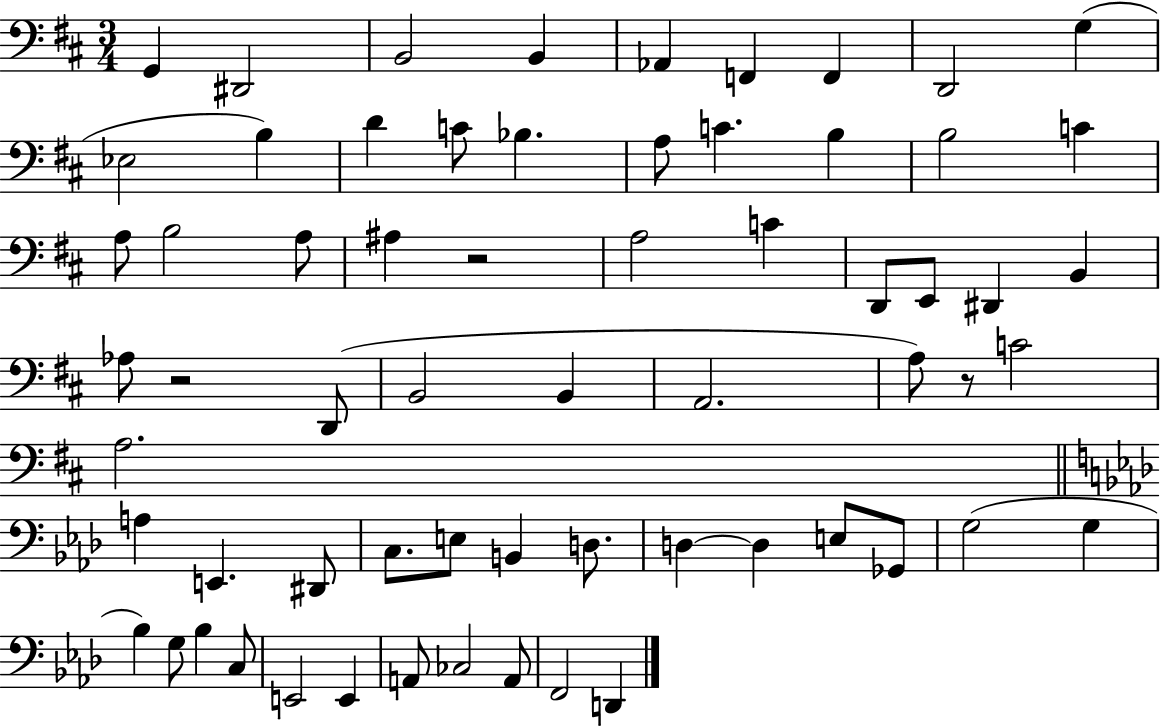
G2/q D#2/h B2/h B2/q Ab2/q F2/q F2/q D2/h G3/q Eb3/h B3/q D4/q C4/e Bb3/q. A3/e C4/q. B3/q B3/h C4/q A3/e B3/h A3/e A#3/q R/h A3/h C4/q D2/e E2/e D#2/q B2/q Ab3/e R/h D2/e B2/h B2/q A2/h. A3/e R/e C4/h A3/h. A3/q E2/q. D#2/e C3/e. E3/e B2/q D3/e. D3/q D3/q E3/e Gb2/e G3/h G3/q Bb3/q G3/e Bb3/q C3/e E2/h E2/q A2/e Cb3/h A2/e F2/h D2/q